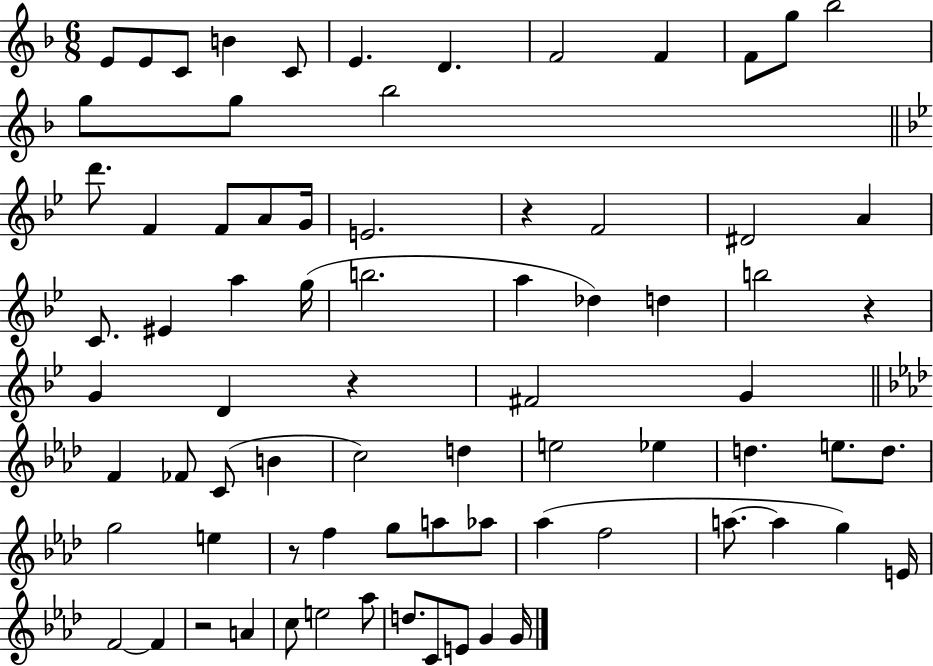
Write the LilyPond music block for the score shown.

{
  \clef treble
  \numericTimeSignature
  \time 6/8
  \key f \major
  e'8 e'8 c'8 b'4 c'8 | e'4. d'4. | f'2 f'4 | f'8 g''8 bes''2 | \break g''8 g''8 bes''2 | \bar "||" \break \key g \minor d'''8. f'4 f'8 a'8 g'16 | e'2. | r4 f'2 | dis'2 a'4 | \break c'8. eis'4 a''4 g''16( | b''2. | a''4 des''4) d''4 | b''2 r4 | \break g'4 d'4 r4 | fis'2 g'4 | \bar "||" \break \key aes \major f'4 fes'8 c'8( b'4 | c''2) d''4 | e''2 ees''4 | d''4. e''8. d''8. | \break g''2 e''4 | r8 f''4 g''8 a''8 aes''8 | aes''4( f''2 | a''8.~ a''4 g''4) e'16 | \break f'2~ f'4 | r2 a'4 | c''8 e''2 aes''8 | d''8. c'8 e'8 g'4 g'16 | \break \bar "|."
}